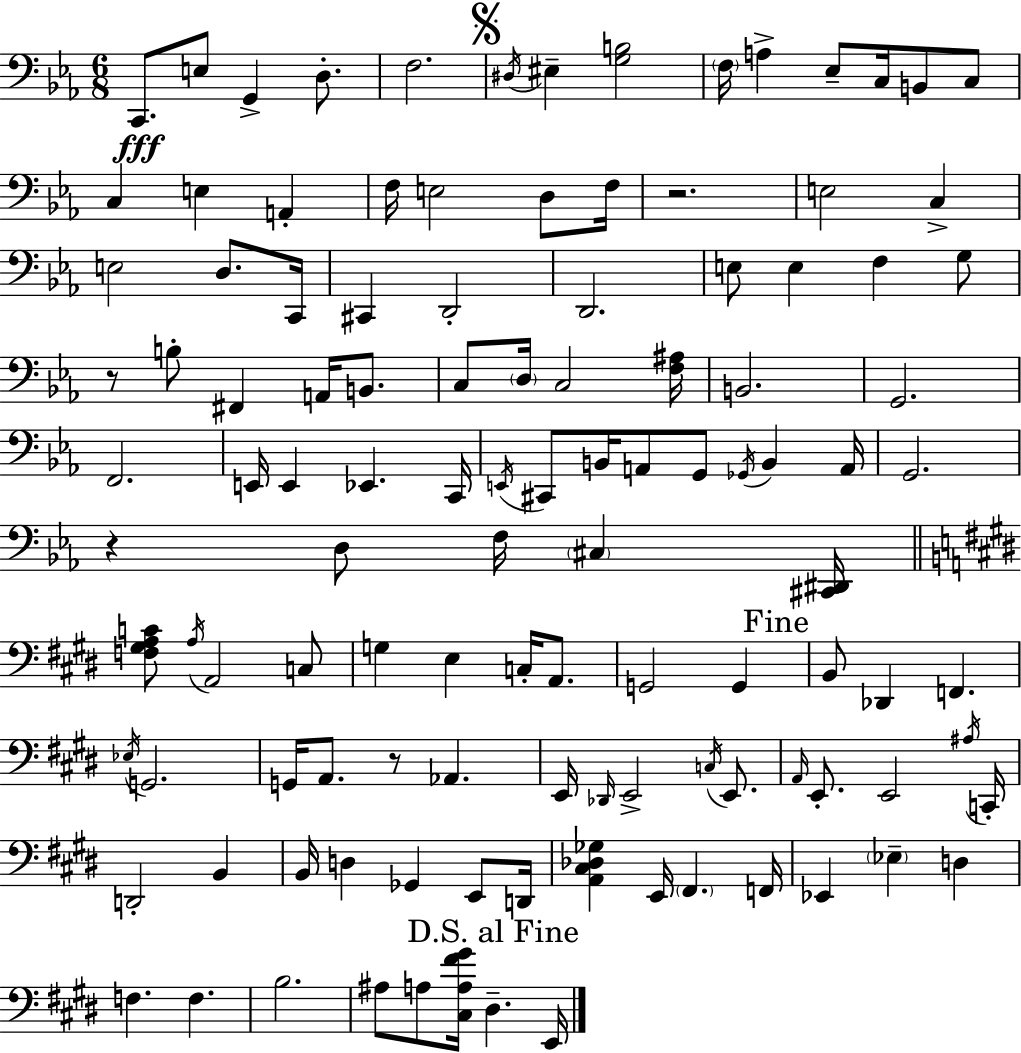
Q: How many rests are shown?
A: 4